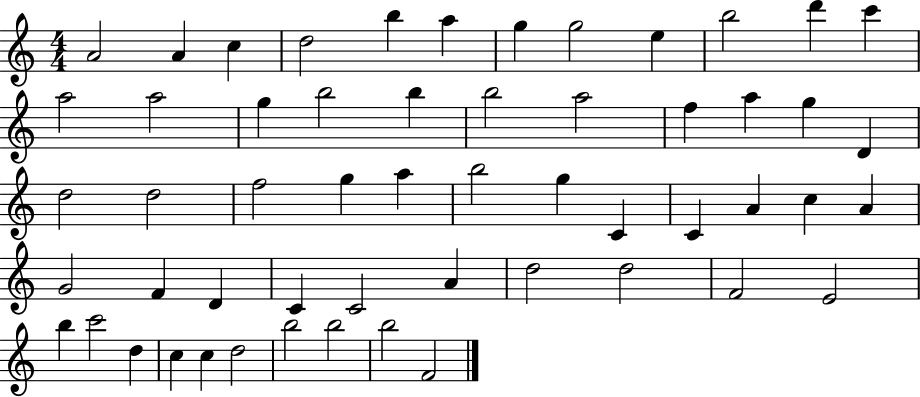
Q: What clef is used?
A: treble